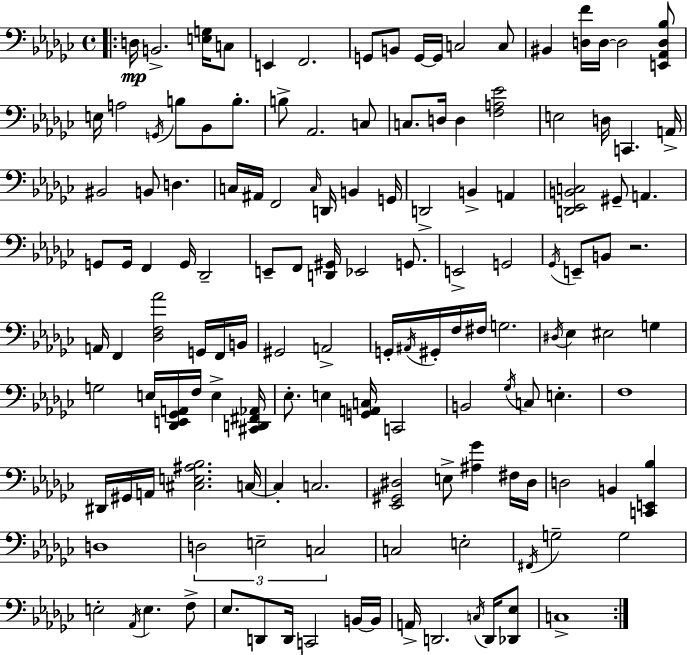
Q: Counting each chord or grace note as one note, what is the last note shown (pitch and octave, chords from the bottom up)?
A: C3